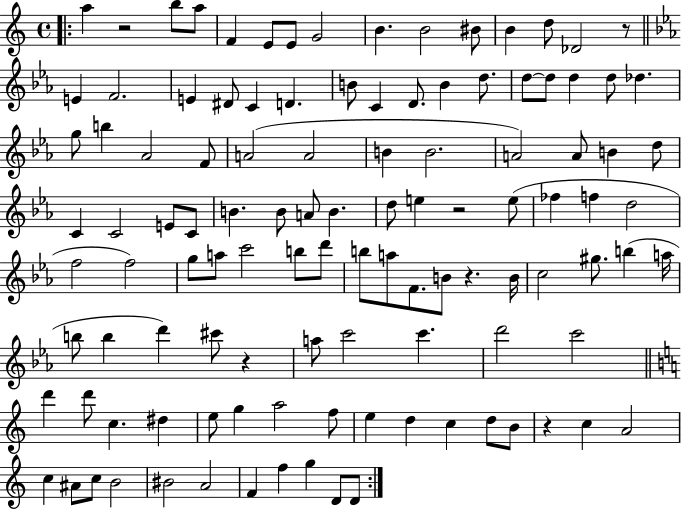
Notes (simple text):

A5/q R/h B5/e A5/e F4/q E4/e E4/e G4/h B4/q. B4/h B#4/e B4/q D5/e Db4/h R/e E4/q F4/h. E4/q D#4/e C4/q D4/q. B4/e C4/q D4/e. B4/q D5/e. D5/e D5/e D5/q D5/e Db5/q. G5/e B5/q Ab4/h F4/e A4/h A4/h B4/q B4/h. A4/h A4/e B4/q D5/e C4/q C4/h E4/e C4/e B4/q. B4/e A4/e B4/q. D5/e E5/q R/h E5/e Fb5/q F5/q D5/h F5/h F5/h G5/e A5/e C6/h B5/e D6/e B5/e A5/e F4/e. B4/e R/q. B4/s C5/h G#5/e. B5/q A5/s B5/e B5/q D6/q C#6/e R/q A5/e C6/h C6/q. D6/h C6/h D6/q D6/e C5/q. D#5/q E5/e G5/q A5/h F5/e E5/q D5/q C5/q D5/e B4/e R/q C5/q A4/h C5/q A#4/e C5/e B4/h B#4/h A4/h F4/q F5/q G5/q D4/e D4/e